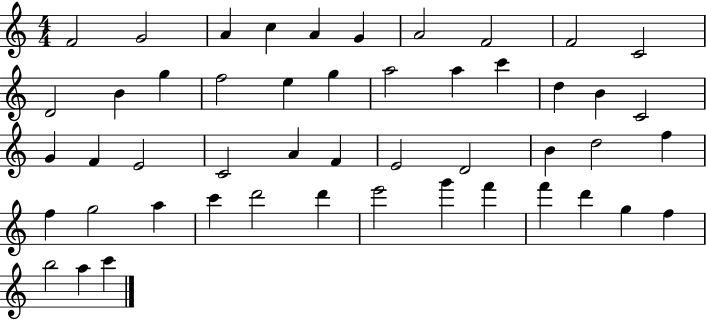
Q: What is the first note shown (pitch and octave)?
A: F4